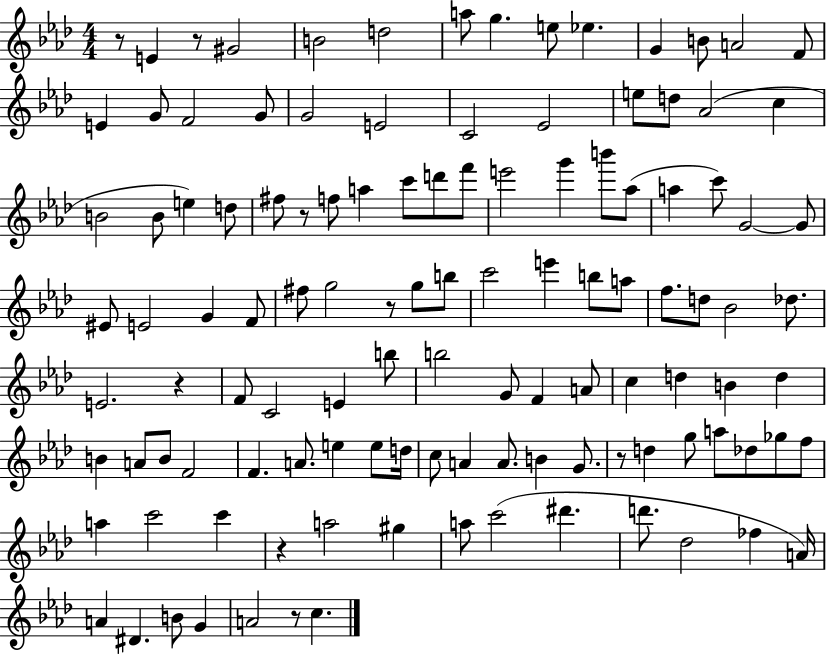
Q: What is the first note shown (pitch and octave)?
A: E4